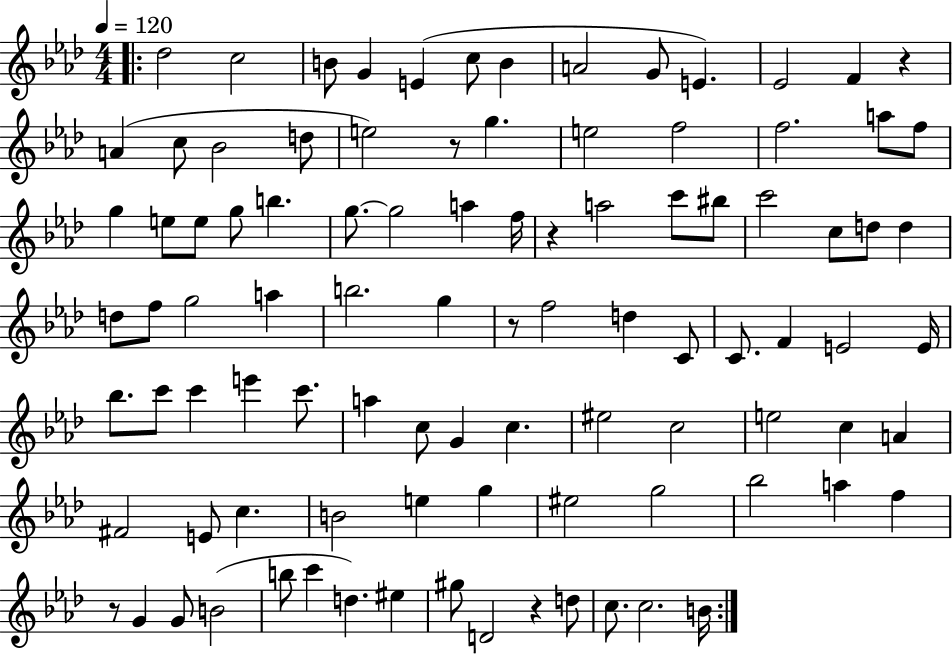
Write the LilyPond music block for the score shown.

{
  \clef treble
  \numericTimeSignature
  \time 4/4
  \key aes \major
  \tempo 4 = 120
  \repeat volta 2 { \bar ".|:" des''2 c''2 | b'8 g'4 e'4( c''8 b'4 | a'2 g'8 e'4.) | ees'2 f'4 r4 | \break a'4( c''8 bes'2 d''8 | e''2) r8 g''4. | e''2 f''2 | f''2. a''8 f''8 | \break g''4 e''8 e''8 g''8 b''4. | g''8.~ g''2 a''4 f''16 | r4 a''2 c'''8 bis''8 | c'''2 c''8 d''8 d''4 | \break d''8 f''8 g''2 a''4 | b''2. g''4 | r8 f''2 d''4 c'8 | c'8. f'4 e'2 e'16 | \break bes''8. c'''8 c'''4 e'''4 c'''8. | a''4 c''8 g'4 c''4. | eis''2 c''2 | e''2 c''4 a'4 | \break fis'2 e'8 c''4. | b'2 e''4 g''4 | eis''2 g''2 | bes''2 a''4 f''4 | \break r8 g'4 g'8 b'2( | b''8 c'''4 d''4.) eis''4 | gis''8 d'2 r4 d''8 | c''8. c''2. b'16 | \break }
}